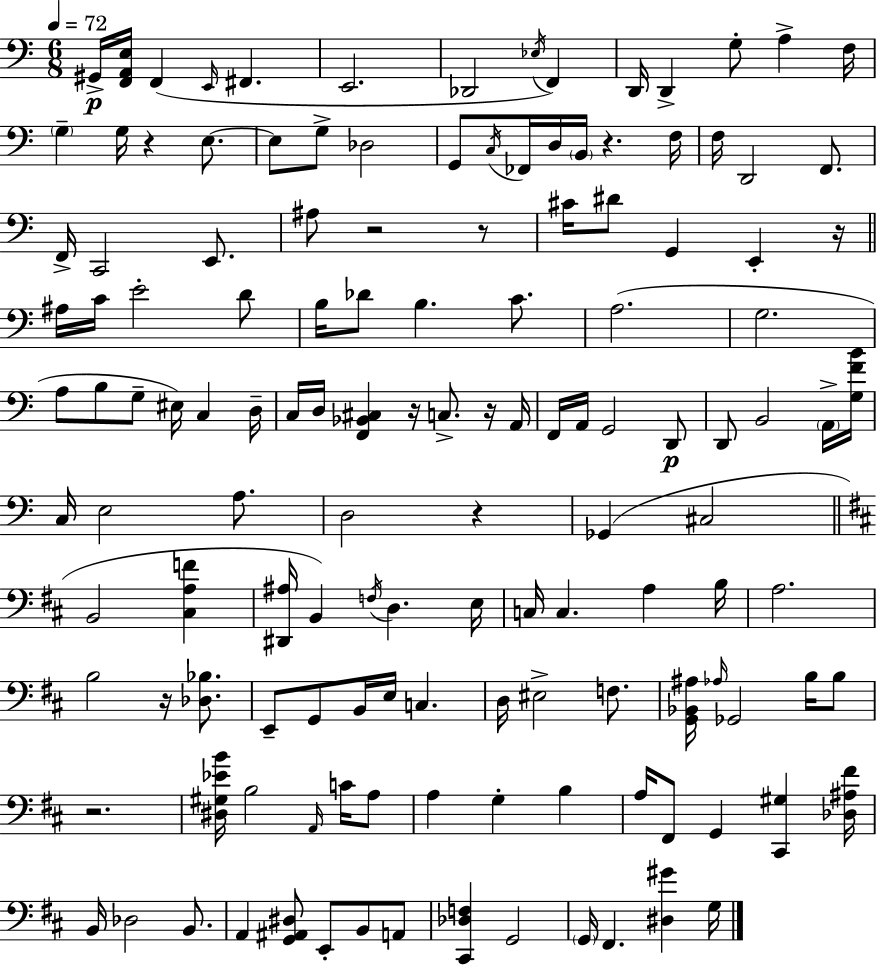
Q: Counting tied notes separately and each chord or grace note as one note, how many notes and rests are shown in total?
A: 136